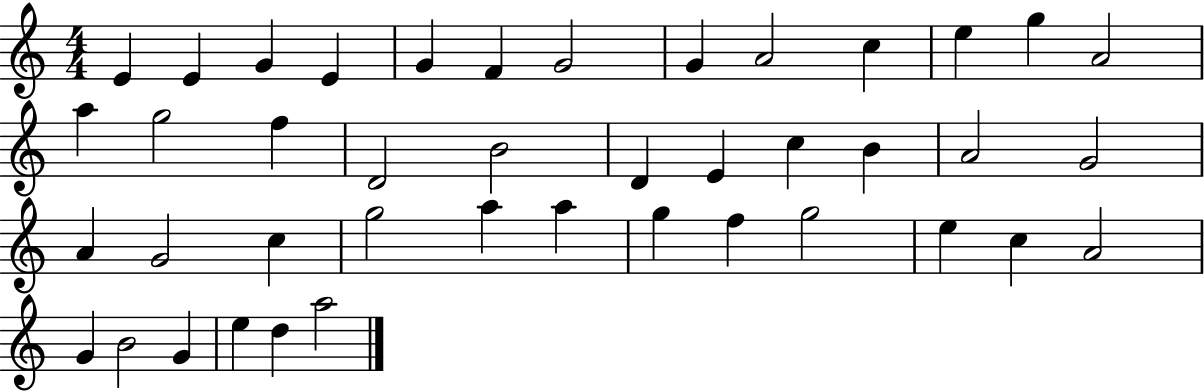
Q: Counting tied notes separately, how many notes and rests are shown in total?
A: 42